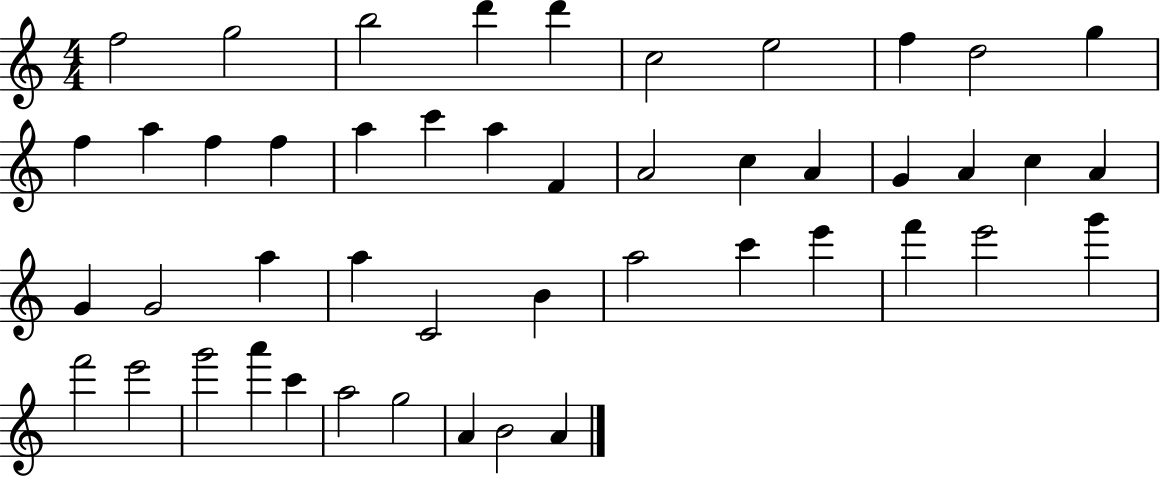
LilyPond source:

{
  \clef treble
  \numericTimeSignature
  \time 4/4
  \key c \major
  f''2 g''2 | b''2 d'''4 d'''4 | c''2 e''2 | f''4 d''2 g''4 | \break f''4 a''4 f''4 f''4 | a''4 c'''4 a''4 f'4 | a'2 c''4 a'4 | g'4 a'4 c''4 a'4 | \break g'4 g'2 a''4 | a''4 c'2 b'4 | a''2 c'''4 e'''4 | f'''4 e'''2 g'''4 | \break f'''2 e'''2 | g'''2 a'''4 c'''4 | a''2 g''2 | a'4 b'2 a'4 | \break \bar "|."
}